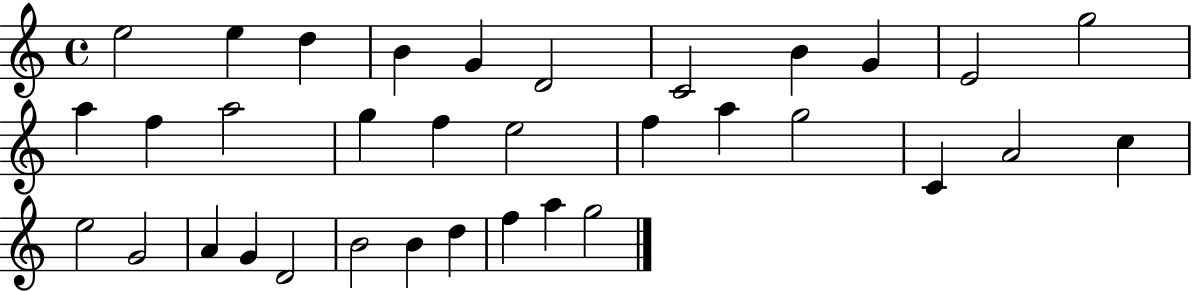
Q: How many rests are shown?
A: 0